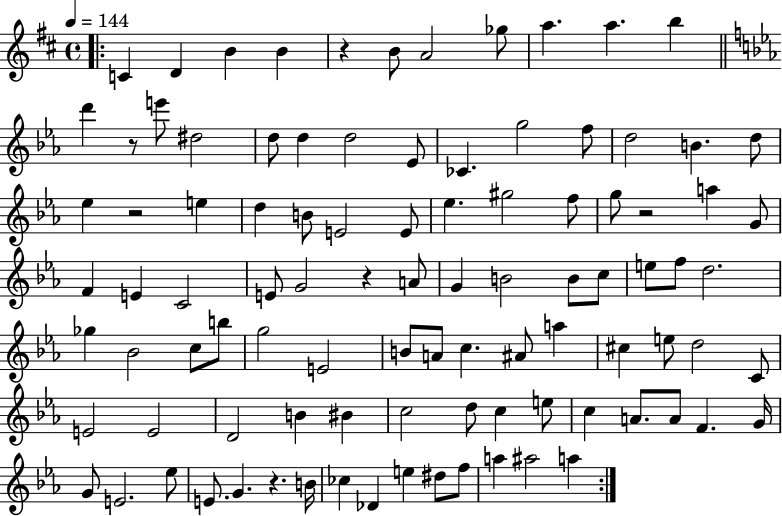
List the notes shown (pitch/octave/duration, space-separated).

C4/q D4/q B4/q B4/q R/q B4/e A4/h Gb5/e A5/q. A5/q. B5/q D6/q R/e E6/e D#5/h D5/e D5/q D5/h Eb4/e Cb4/q. G5/h F5/e D5/h B4/q. D5/e Eb5/q R/h E5/q D5/q B4/e E4/h E4/e Eb5/q. G#5/h F5/e G5/e R/h A5/q G4/e F4/q E4/q C4/h E4/e G4/h R/q A4/e G4/q B4/h B4/e C5/e E5/e F5/e D5/h. Gb5/q Bb4/h C5/e B5/e G5/h E4/h B4/e A4/e C5/q. A#4/e A5/q C#5/q E5/e D5/h C4/e E4/h E4/h D4/h B4/q B#4/q C5/h D5/e C5/q E5/e C5/q A4/e. A4/e F4/q. G4/s G4/e E4/h. Eb5/e E4/e. G4/q. R/q. B4/s Cb5/q Db4/q E5/q D#5/e F5/e A5/q A#5/h A5/q